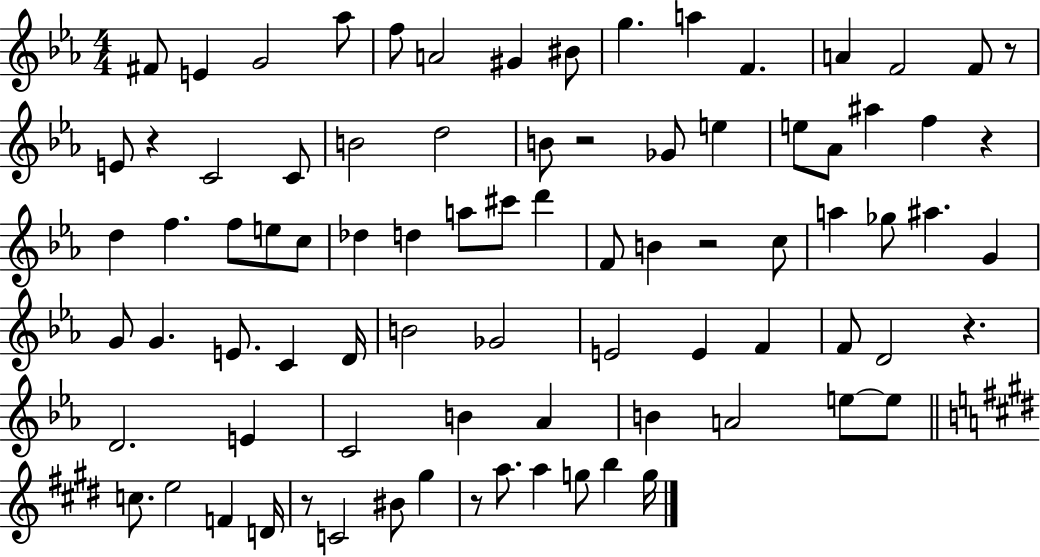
{
  \clef treble
  \numericTimeSignature
  \time 4/4
  \key ees \major
  fis'8 e'4 g'2 aes''8 | f''8 a'2 gis'4 bis'8 | g''4. a''4 f'4. | a'4 f'2 f'8 r8 | \break e'8 r4 c'2 c'8 | b'2 d''2 | b'8 r2 ges'8 e''4 | e''8 aes'8 ais''4 f''4 r4 | \break d''4 f''4. f''8 e''8 c''8 | des''4 d''4 a''8 cis'''8 d'''4 | f'8 b'4 r2 c''8 | a''4 ges''8 ais''4. g'4 | \break g'8 g'4. e'8. c'4 d'16 | b'2 ges'2 | e'2 e'4 f'4 | f'8 d'2 r4. | \break d'2. e'4 | c'2 b'4 aes'4 | b'4 a'2 e''8~ e''8 | \bar "||" \break \key e \major c''8. e''2 f'4 d'16 | r8 c'2 bis'8 gis''4 | r8 a''8. a''4 g''8 b''4 g''16 | \bar "|."
}